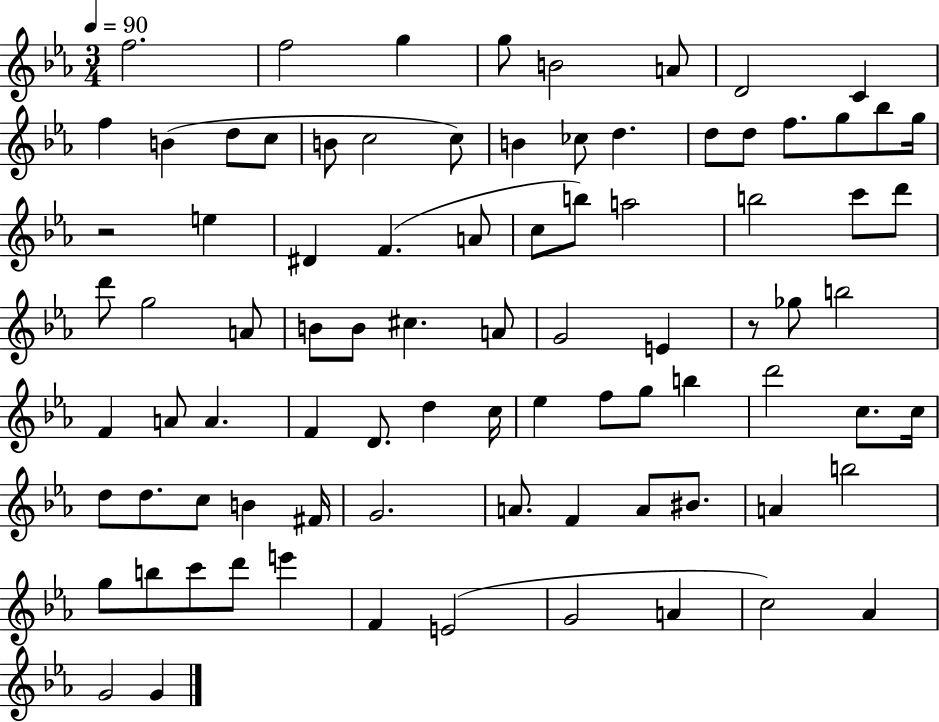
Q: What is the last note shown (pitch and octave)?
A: G4